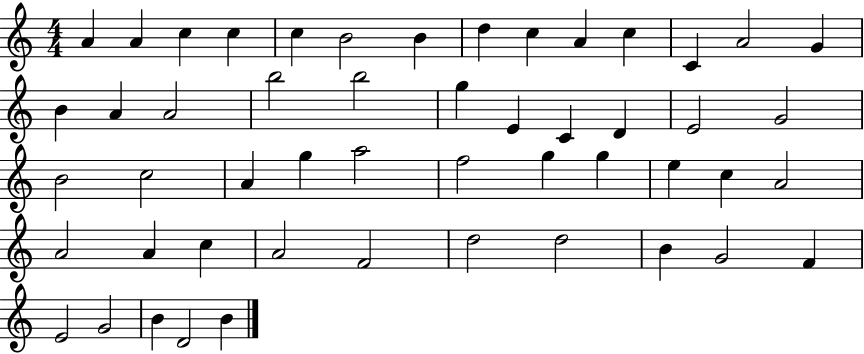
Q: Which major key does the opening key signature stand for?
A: C major